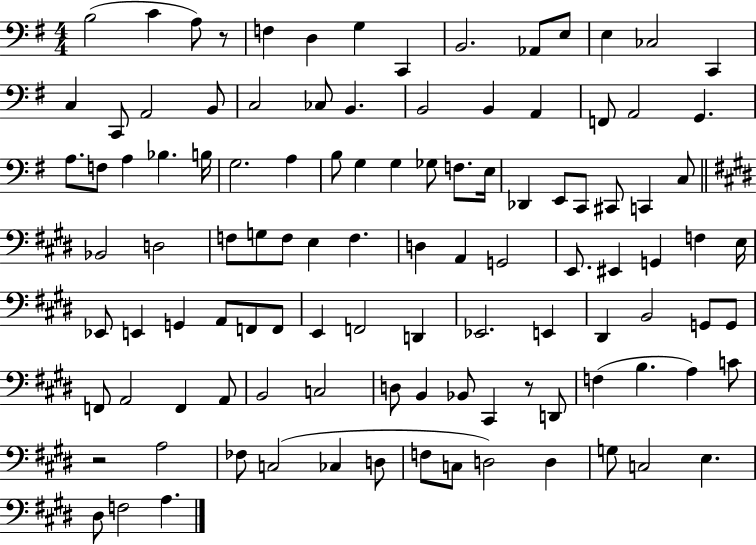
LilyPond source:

{
  \clef bass
  \numericTimeSignature
  \time 4/4
  \key g \major
  b2( c'4 a8) r8 | f4 d4 g4 c,4 | b,2. aes,8 e8 | e4 ces2 c,4 | \break c4 c,8 a,2 b,8 | c2 ces8 b,4. | b,2 b,4 a,4 | f,8 a,2 g,4. | \break a8. f8 a4 bes4. b16 | g2. a4 | b8 g4 g4 ges8 f8. e16 | des,4 e,8 c,8 cis,8 c,4 c8 | \break \bar "||" \break \key e \major bes,2 d2 | f8 g8 f8 e4 f4. | d4 a,4 g,2 | e,8. eis,4 g,4 f4 e16 | \break ees,8 e,4 g,4 a,8 f,8 f,8 | e,4 f,2 d,4 | ees,2. e,4 | dis,4 b,2 g,8 g,8 | \break f,8 a,2 f,4 a,8 | b,2 c2 | d8 b,4 bes,8 cis,4 r8 d,8 | f4( b4. a4) c'8 | \break r2 a2 | fes8 c2( ces4 d8 | f8 c8 d2) d4 | g8 c2 e4. | \break dis8 f2 a4. | \bar "|."
}